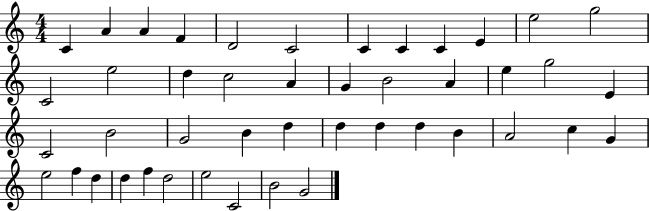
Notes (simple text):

C4/q A4/q A4/q F4/q D4/h C4/h C4/q C4/q C4/q E4/q E5/h G5/h C4/h E5/h D5/q C5/h A4/q G4/q B4/h A4/q E5/q G5/h E4/q C4/h B4/h G4/h B4/q D5/q D5/q D5/q D5/q B4/q A4/h C5/q G4/q E5/h F5/q D5/q D5/q F5/q D5/h E5/h C4/h B4/h G4/h